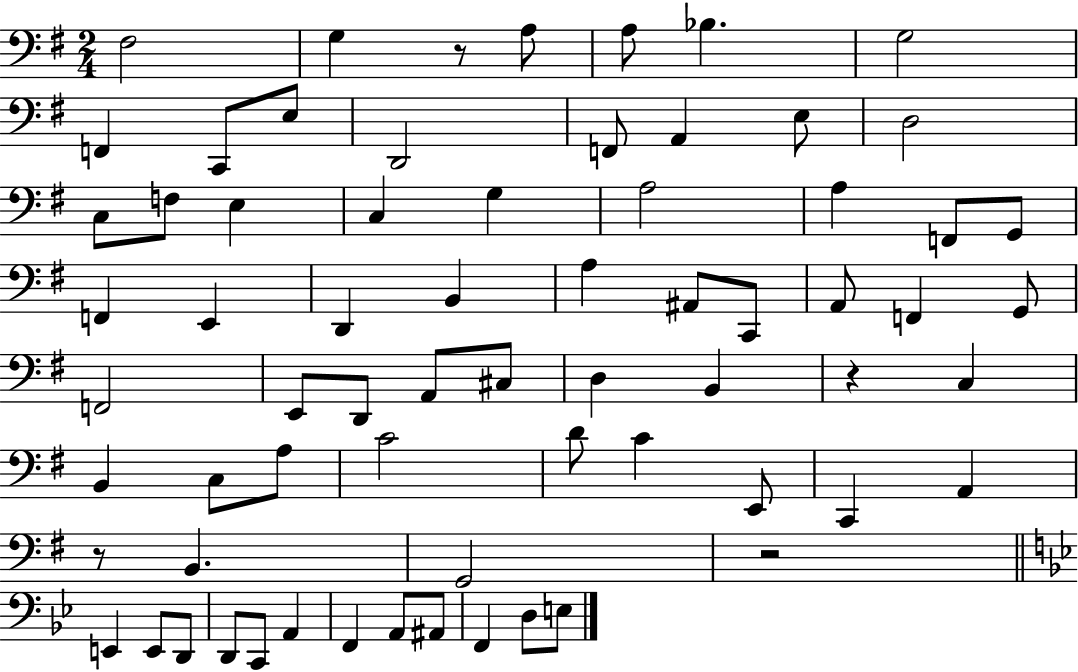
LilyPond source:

{
  \clef bass
  \numericTimeSignature
  \time 2/4
  \key g \major
  fis2 | g4 r8 a8 | a8 bes4. | g2 | \break f,4 c,8 e8 | d,2 | f,8 a,4 e8 | d2 | \break c8 f8 e4 | c4 g4 | a2 | a4 f,8 g,8 | \break f,4 e,4 | d,4 b,4 | a4 ais,8 c,8 | a,8 f,4 g,8 | \break f,2 | e,8 d,8 a,8 cis8 | d4 b,4 | r4 c4 | \break b,4 c8 a8 | c'2 | d'8 c'4 e,8 | c,4 a,4 | \break r8 b,4. | g,2 | r2 | \bar "||" \break \key g \minor e,4 e,8 d,8 | d,8 c,8 a,4 | f,4 a,8 ais,8 | f,4 d8 e8 | \break \bar "|."
}